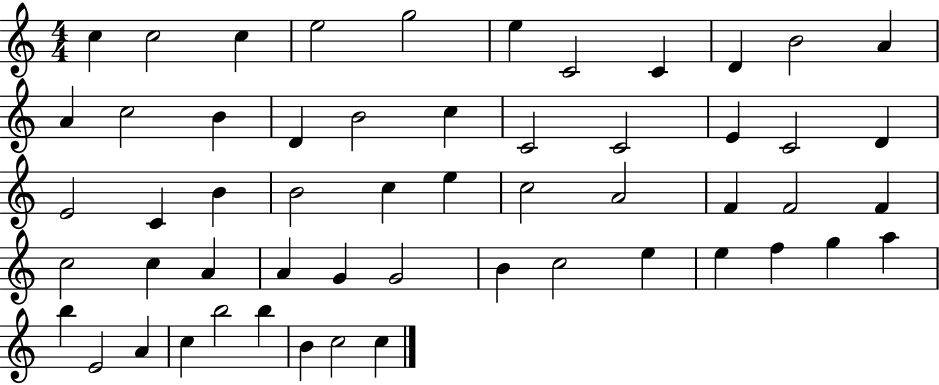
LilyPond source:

{
  \clef treble
  \numericTimeSignature
  \time 4/4
  \key c \major
  c''4 c''2 c''4 | e''2 g''2 | e''4 c'2 c'4 | d'4 b'2 a'4 | \break a'4 c''2 b'4 | d'4 b'2 c''4 | c'2 c'2 | e'4 c'2 d'4 | \break e'2 c'4 b'4 | b'2 c''4 e''4 | c''2 a'2 | f'4 f'2 f'4 | \break c''2 c''4 a'4 | a'4 g'4 g'2 | b'4 c''2 e''4 | e''4 f''4 g''4 a''4 | \break b''4 e'2 a'4 | c''4 b''2 b''4 | b'4 c''2 c''4 | \bar "|."
}